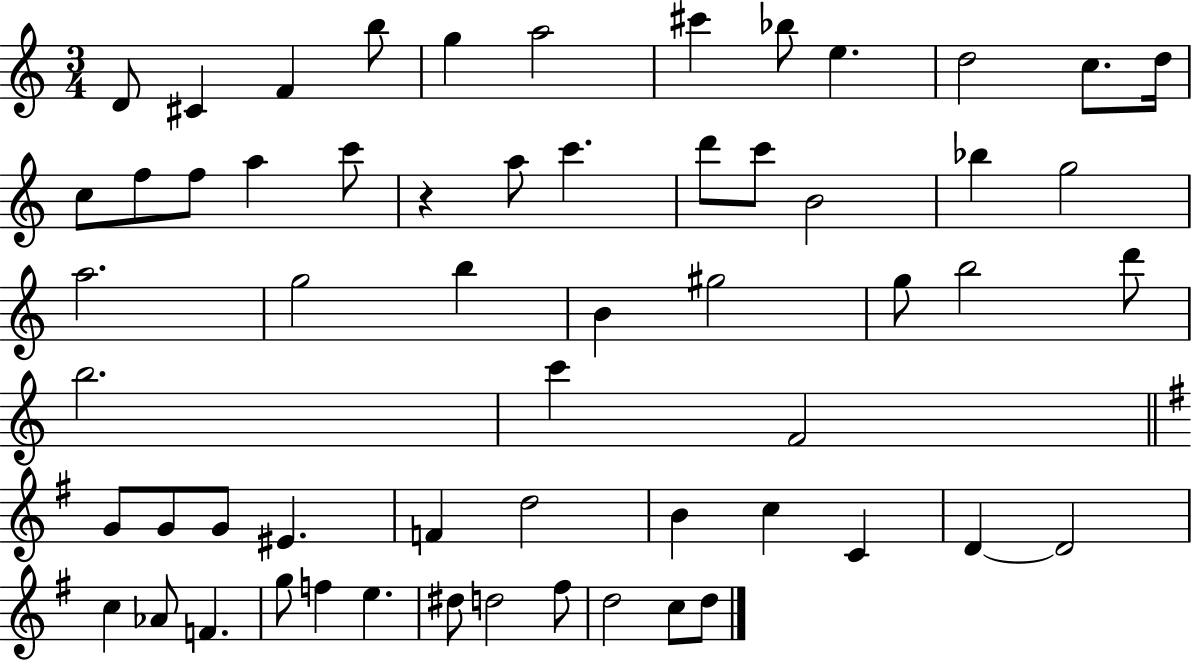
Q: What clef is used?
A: treble